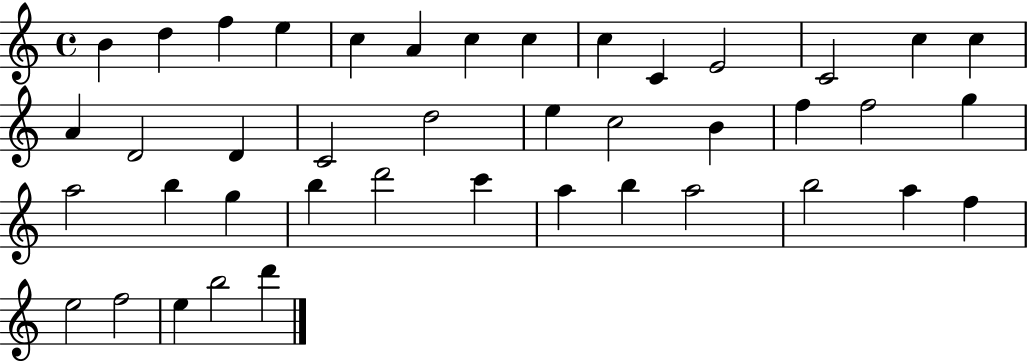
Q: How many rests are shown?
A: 0